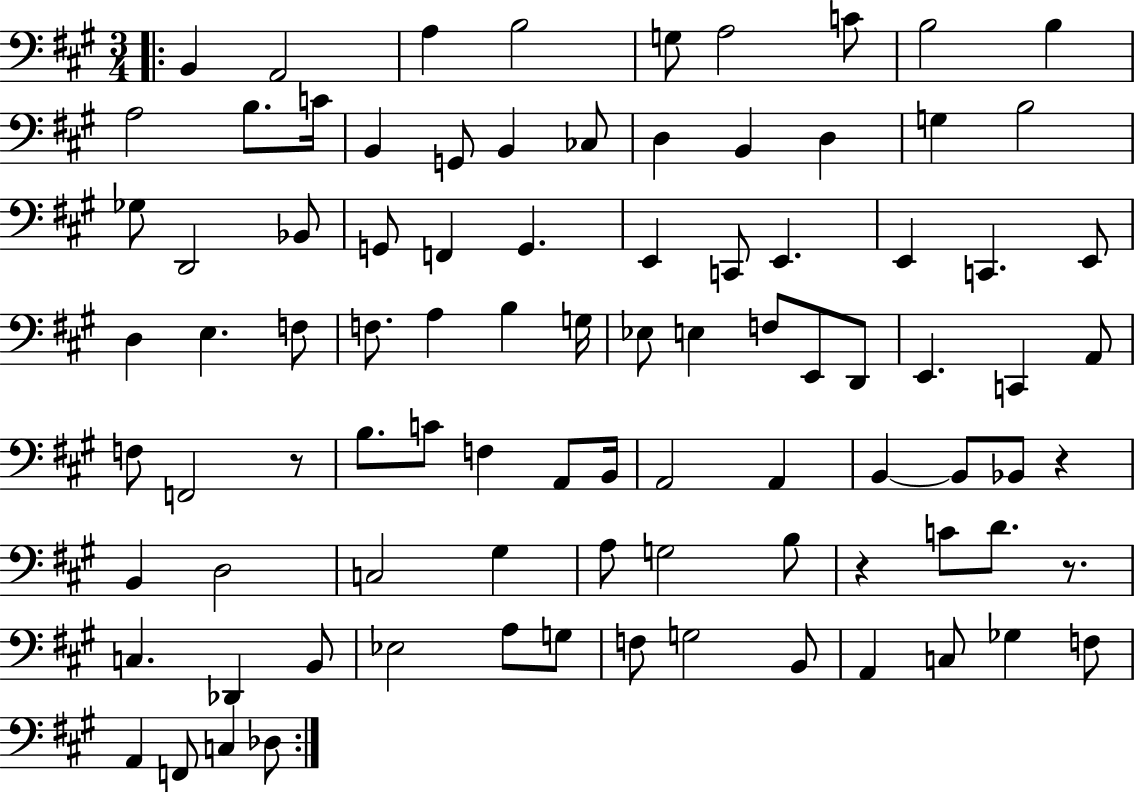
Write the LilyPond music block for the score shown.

{
  \clef bass
  \numericTimeSignature
  \time 3/4
  \key a \major
  \repeat volta 2 { \bar ".|:" b,4 a,2 | a4 b2 | g8 a2 c'8 | b2 b4 | \break a2 b8. c'16 | b,4 g,8 b,4 ces8 | d4 b,4 d4 | g4 b2 | \break ges8 d,2 bes,8 | g,8 f,4 g,4. | e,4 c,8 e,4. | e,4 c,4. e,8 | \break d4 e4. f8 | f8. a4 b4 g16 | ees8 e4 f8 e,8 d,8 | e,4. c,4 a,8 | \break f8 f,2 r8 | b8. c'8 f4 a,8 b,16 | a,2 a,4 | b,4~ b,8 bes,8 r4 | \break b,4 d2 | c2 gis4 | a8 g2 b8 | r4 c'8 d'8. r8. | \break c4. des,4 b,8 | ees2 a8 g8 | f8 g2 b,8 | a,4 c8 ges4 f8 | \break a,4 f,8 c4 des8 | }
}